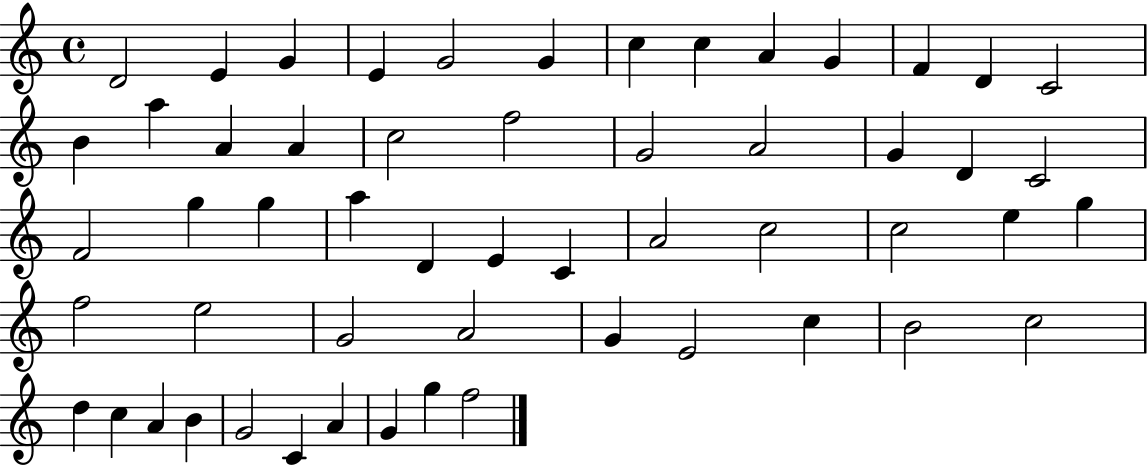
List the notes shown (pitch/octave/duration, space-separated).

D4/h E4/q G4/q E4/q G4/h G4/q C5/q C5/q A4/q G4/q F4/q D4/q C4/h B4/q A5/q A4/q A4/q C5/h F5/h G4/h A4/h G4/q D4/q C4/h F4/h G5/q G5/q A5/q D4/q E4/q C4/q A4/h C5/h C5/h E5/q G5/q F5/h E5/h G4/h A4/h G4/q E4/h C5/q B4/h C5/h D5/q C5/q A4/q B4/q G4/h C4/q A4/q G4/q G5/q F5/h